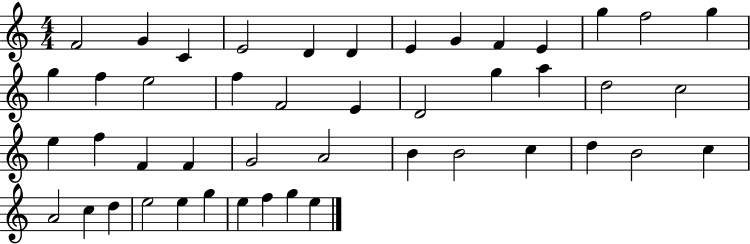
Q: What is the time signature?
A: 4/4